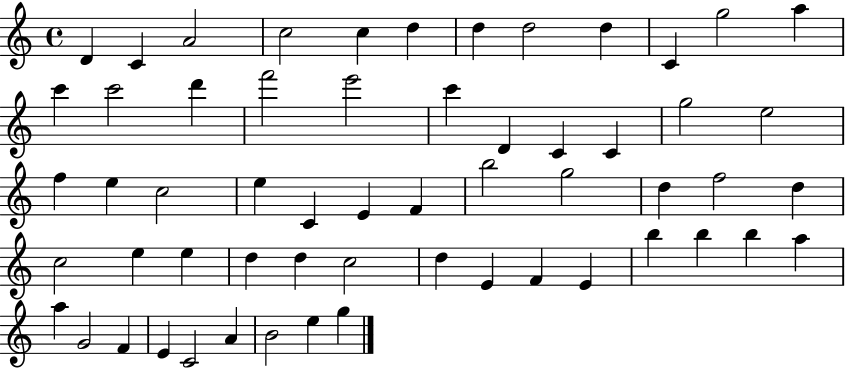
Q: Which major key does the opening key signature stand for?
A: C major